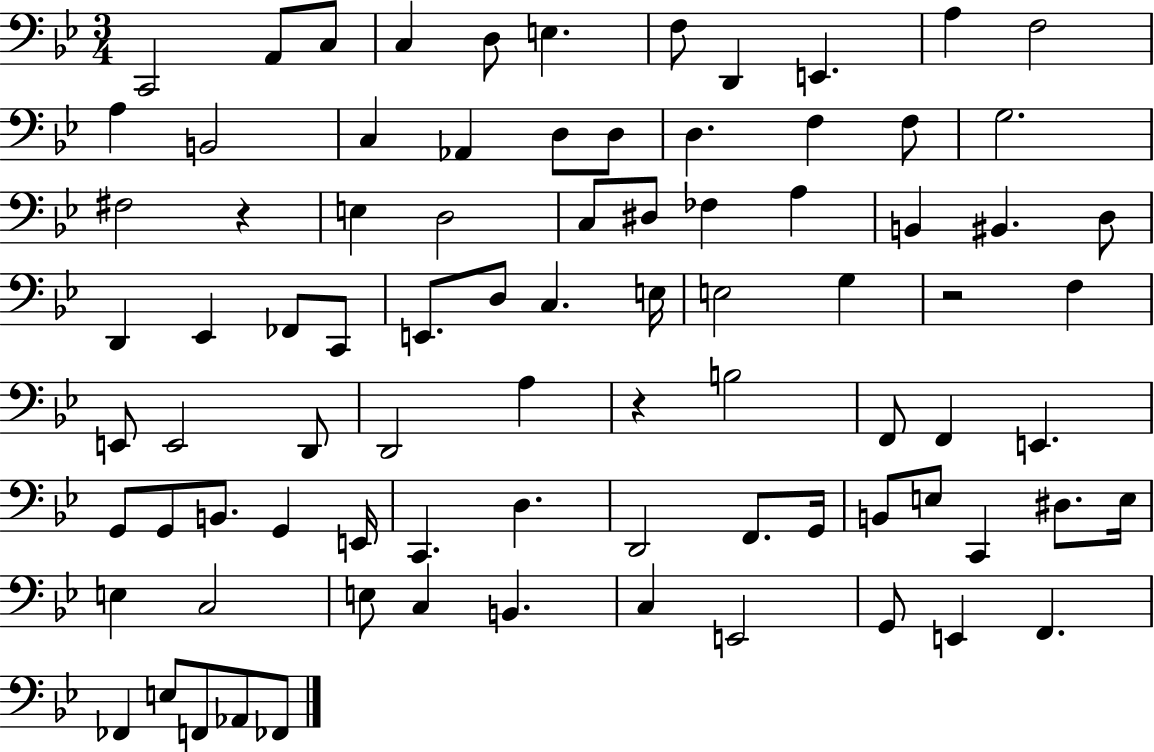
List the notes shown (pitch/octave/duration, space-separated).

C2/h A2/e C3/e C3/q D3/e E3/q. F3/e D2/q E2/q. A3/q F3/h A3/q B2/h C3/q Ab2/q D3/e D3/e D3/q. F3/q F3/e G3/h. F#3/h R/q E3/q D3/h C3/e D#3/e Fb3/q A3/q B2/q B#2/q. D3/e D2/q Eb2/q Fb2/e C2/e E2/e. D3/e C3/q. E3/s E3/h G3/q R/h F3/q E2/e E2/h D2/e D2/h A3/q R/q B3/h F2/e F2/q E2/q. G2/e G2/e B2/e. G2/q E2/s C2/q. D3/q. D2/h F2/e. G2/s B2/e E3/e C2/q D#3/e. E3/s E3/q C3/h E3/e C3/q B2/q. C3/q E2/h G2/e E2/q F2/q. Fb2/q E3/e F2/e Ab2/e Fb2/e